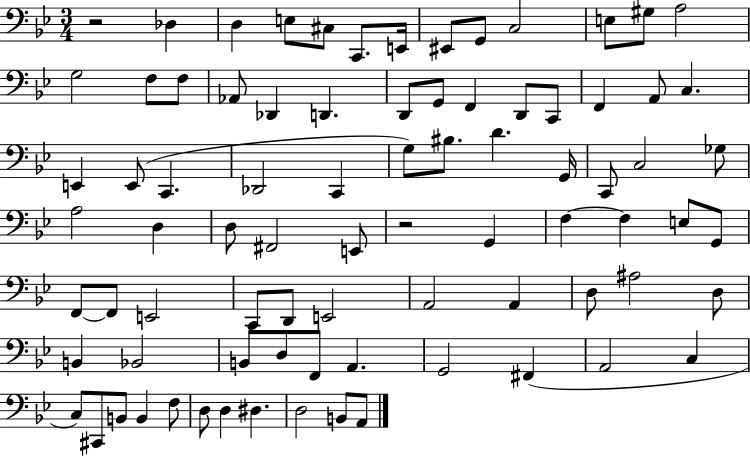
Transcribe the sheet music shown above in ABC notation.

X:1
T:
M:3/4
L:1/8
K:Bb clef=bass
z4 _D,2 | D,2 =E, ^C, =C,,3/2 =E,,/2 | ^E,, G,, C,4 | =E, ^G, A,4 |
G,4 F, F, | _A,, _D,,2 =D,,3 | D,, G,, F,,2 D,, C,, | F,,2 A,, C,3 |
=E,,2 (=E,, C,,3 | _D,,4 C,,2 | G,) ^B,3/2 D3 G,,/2 | C,, C,4 _G, |
A,4 D,2 | D, ^F,,4 =E,, | z4 G,,2 | F,2- F,2 =E, G,, |
F,,- F,, =E,,4 | C,, D,, =E,,4 | A,,4 A,,2 | D, ^A,4 D, |
=B,,2 _B,,4 | =B,, D, F,, A,,3 | G,,4 (^F,,2 | A,,4 C,2 |
C,) ^C,, =B,, =B,,2 F, | D, D,2 ^D,3 | D,4 =B,, A,, |]